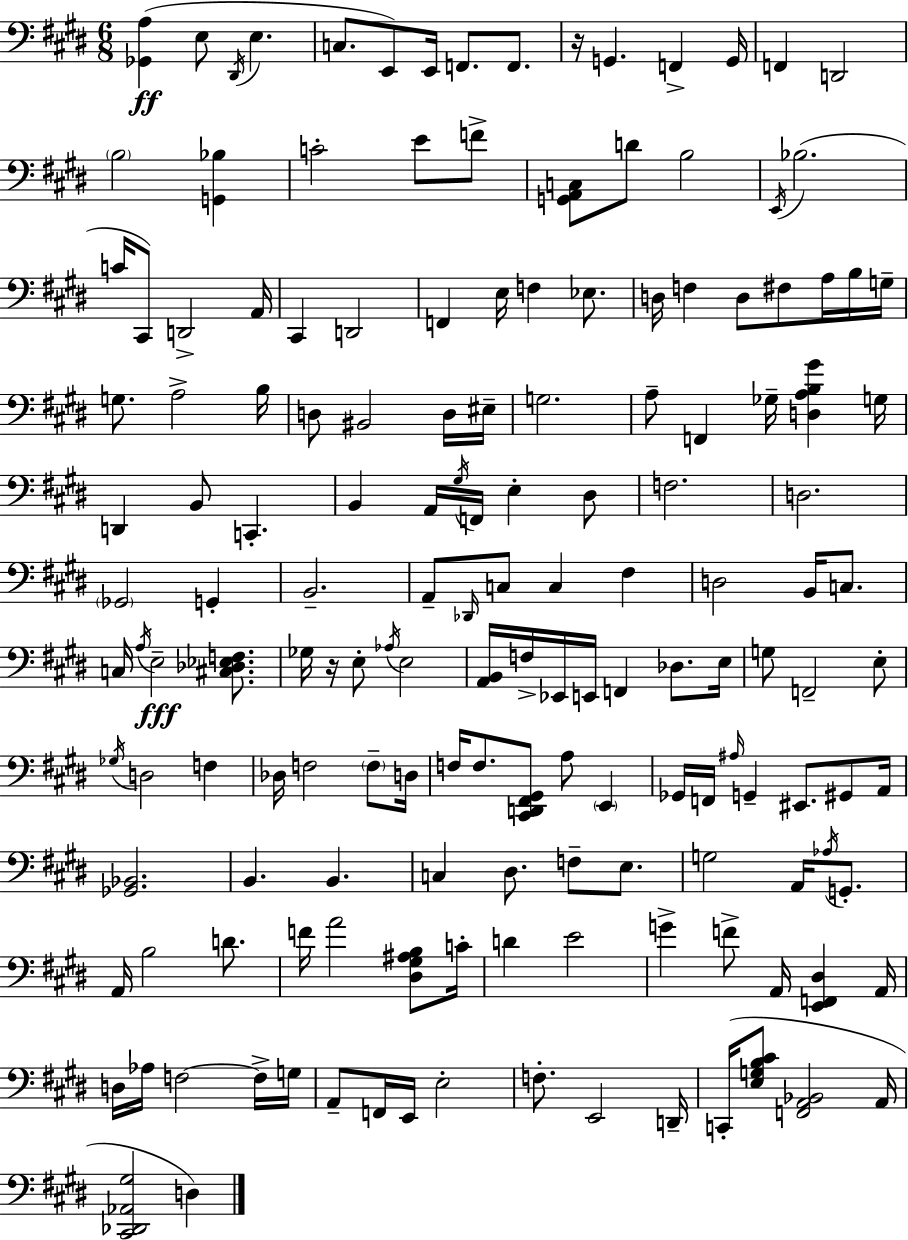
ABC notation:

X:1
T:
M:6/8
L:1/8
K:E clef=bass
(!ff![_G,,A,]2 E, {/D,,/2} E,3 | =C,3/2 E,,) E,,/2 =F,,3/2 =F,,3/2 | z/2 =G,,3 !accent!=F,,2 =G,,/2 | =F,,2 =D,,4 |
B,4 [=G,,_B,]2 | .=C4 E !accent!=F | [=G,,A,,=C,] =D B,4 | {/E,,/2} (_B,6 |
=C/2 ^C,,) !accent!=D,,4 A,,/2 | C,,2 =D,,4 | =F,,2 E,/2 =F,2 _E,3/2 | =D,/2 =F,2 =D, ^F, A,/2 B,/2 !tenuto!=G,/2 |
=G,3/2 !accent!A,4 B,/2 | =D, ^B,,4 =D,/2 !tenuto!^E,/2 | =G,6 | !tenuto!A, =F,,2 !tenuto!_G,/2 [=D,A,B,^G]2 =G,/2 |
=D,,2 B,, .=C,,3 | B,,2 A,,/2 {/G,/2} =F,,/2 .E,2 D, | =F,6 | =D,6 |
_G,,4 .=G,,2 | !tenuto!B,,6 | !tenuto!A,, {_D,,/2} =C, =C,2 F,2 | =D,4 B,,/2 =C,3/2 |
=C,/2 {/A,/2} !fff!!tenuto!E,4 [^C,_D,_E,=F,]3/2 | _G,/2 z/2 .E, {/_A,/2} E,4 | [A,,B,,]/2 !accent!=F,/2 _E,,/2 =E,,/2 =F,,2 _D,3/2 =E,/2 | =G, !tenuto!=F,,4 .E, |
{/_G,/2} =D,4 =F,2 | _D,/2 =F,4 !tenuto!=F, =D,/2 | =F,/2 =F,3/2 [C,,=D,,^F,,G,,] A, E,,2 | _G,,/2 =F,,/2 {^A,/2} !tenuto!=G,,2 ^E,,3/2 ^G,, =A,,/2 |
[_G,,_B,,]6 | B,,3 B,,3 | =C,2 D,3/2 !tenuto!=F, E,3/2 | =G,4 A,,/2 {/_A,/2} .=G,,3/2 |
A,,/2 B,4 =D3/2 | =F/2 A4 [D,G,^A,B,] .=C/2 | =D2 E4 | !accent!=G2 !accent!=F A,,/2 [E,,=F,,D,]2 A,,/2 |
=D,/2 _A,/2 =F,4- !accent!=F,/2 =G,/2 | !tenuto!A,, =F,,/2 E,,/2 .E,4 | .=F,3/2 E,,4 !tenuto!=D,,/2 | (.=C,,/2 [E,=G,B,^C] [=F,,A,,_B,,]4 A,,/2 |
[C,,_D,,_A,,G,]4 =D,2) |]